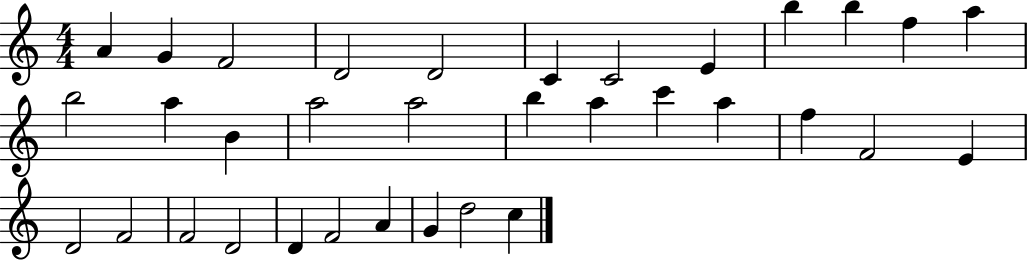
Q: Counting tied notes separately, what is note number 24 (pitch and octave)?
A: E4